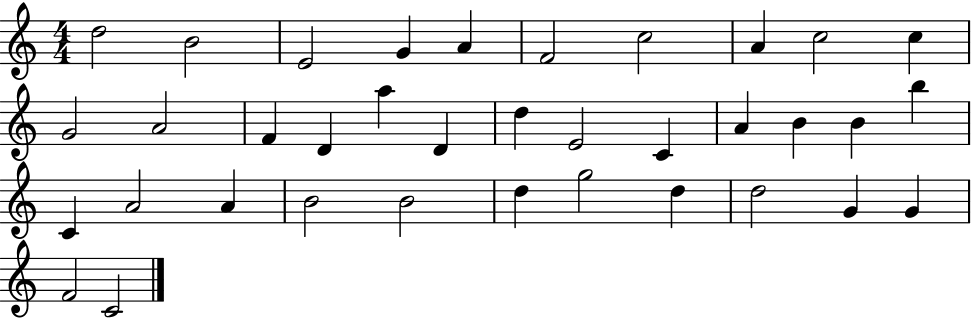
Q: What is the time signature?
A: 4/4